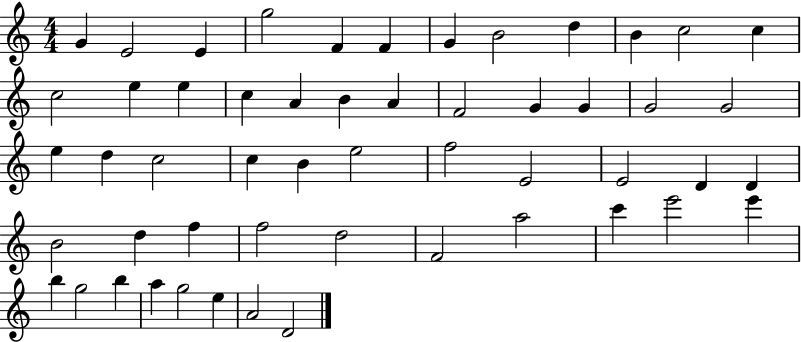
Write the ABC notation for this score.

X:1
T:
M:4/4
L:1/8
K:C
G2 E4 E2 | g4 F2 F2 | G2 B4 d2 | B2 c4 c2 |
c4 e2 e2 | c2 A2 B2 A2 | F4 G2 G2 | G4 G4 |
e2 d2 c4 | c2 B2 e4 | f4 E4 | E4 D2 D2 |
B4 d2 f2 | f4 d4 | F4 a4 | c'2 e'4 e'2 |
b2 g4 b2 | a2 g4 e2 | A4 D4 |]